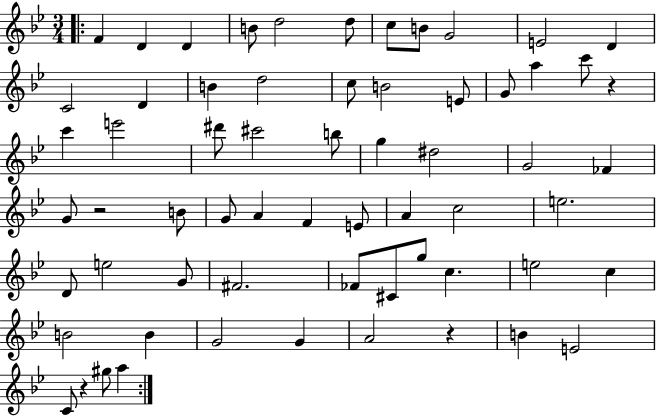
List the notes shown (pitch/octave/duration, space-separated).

F4/q D4/q D4/q B4/e D5/h D5/e C5/e B4/e G4/h E4/h D4/q C4/h D4/q B4/q D5/h C5/e B4/h E4/e G4/e A5/q C6/e R/q C6/q E6/h D#6/e C#6/h B5/e G5/q D#5/h G4/h Fb4/q G4/e R/h B4/e G4/e A4/q F4/q E4/e A4/q C5/h E5/h. D4/e E5/h G4/e F#4/h. Fb4/e C#4/e G5/e C5/q. E5/h C5/q B4/h B4/q G4/h G4/q A4/h R/q B4/q E4/h C4/e R/q G#5/e A5/q